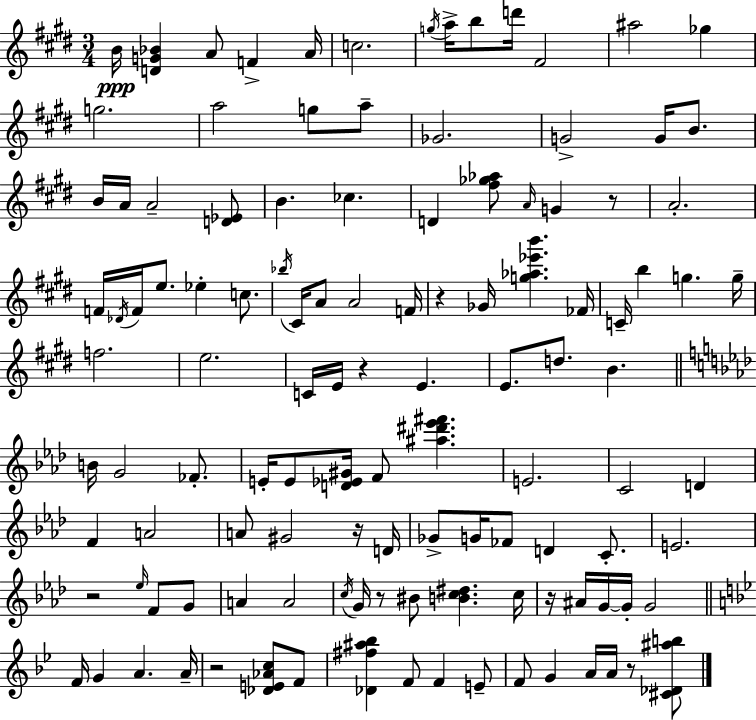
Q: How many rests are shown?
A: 9